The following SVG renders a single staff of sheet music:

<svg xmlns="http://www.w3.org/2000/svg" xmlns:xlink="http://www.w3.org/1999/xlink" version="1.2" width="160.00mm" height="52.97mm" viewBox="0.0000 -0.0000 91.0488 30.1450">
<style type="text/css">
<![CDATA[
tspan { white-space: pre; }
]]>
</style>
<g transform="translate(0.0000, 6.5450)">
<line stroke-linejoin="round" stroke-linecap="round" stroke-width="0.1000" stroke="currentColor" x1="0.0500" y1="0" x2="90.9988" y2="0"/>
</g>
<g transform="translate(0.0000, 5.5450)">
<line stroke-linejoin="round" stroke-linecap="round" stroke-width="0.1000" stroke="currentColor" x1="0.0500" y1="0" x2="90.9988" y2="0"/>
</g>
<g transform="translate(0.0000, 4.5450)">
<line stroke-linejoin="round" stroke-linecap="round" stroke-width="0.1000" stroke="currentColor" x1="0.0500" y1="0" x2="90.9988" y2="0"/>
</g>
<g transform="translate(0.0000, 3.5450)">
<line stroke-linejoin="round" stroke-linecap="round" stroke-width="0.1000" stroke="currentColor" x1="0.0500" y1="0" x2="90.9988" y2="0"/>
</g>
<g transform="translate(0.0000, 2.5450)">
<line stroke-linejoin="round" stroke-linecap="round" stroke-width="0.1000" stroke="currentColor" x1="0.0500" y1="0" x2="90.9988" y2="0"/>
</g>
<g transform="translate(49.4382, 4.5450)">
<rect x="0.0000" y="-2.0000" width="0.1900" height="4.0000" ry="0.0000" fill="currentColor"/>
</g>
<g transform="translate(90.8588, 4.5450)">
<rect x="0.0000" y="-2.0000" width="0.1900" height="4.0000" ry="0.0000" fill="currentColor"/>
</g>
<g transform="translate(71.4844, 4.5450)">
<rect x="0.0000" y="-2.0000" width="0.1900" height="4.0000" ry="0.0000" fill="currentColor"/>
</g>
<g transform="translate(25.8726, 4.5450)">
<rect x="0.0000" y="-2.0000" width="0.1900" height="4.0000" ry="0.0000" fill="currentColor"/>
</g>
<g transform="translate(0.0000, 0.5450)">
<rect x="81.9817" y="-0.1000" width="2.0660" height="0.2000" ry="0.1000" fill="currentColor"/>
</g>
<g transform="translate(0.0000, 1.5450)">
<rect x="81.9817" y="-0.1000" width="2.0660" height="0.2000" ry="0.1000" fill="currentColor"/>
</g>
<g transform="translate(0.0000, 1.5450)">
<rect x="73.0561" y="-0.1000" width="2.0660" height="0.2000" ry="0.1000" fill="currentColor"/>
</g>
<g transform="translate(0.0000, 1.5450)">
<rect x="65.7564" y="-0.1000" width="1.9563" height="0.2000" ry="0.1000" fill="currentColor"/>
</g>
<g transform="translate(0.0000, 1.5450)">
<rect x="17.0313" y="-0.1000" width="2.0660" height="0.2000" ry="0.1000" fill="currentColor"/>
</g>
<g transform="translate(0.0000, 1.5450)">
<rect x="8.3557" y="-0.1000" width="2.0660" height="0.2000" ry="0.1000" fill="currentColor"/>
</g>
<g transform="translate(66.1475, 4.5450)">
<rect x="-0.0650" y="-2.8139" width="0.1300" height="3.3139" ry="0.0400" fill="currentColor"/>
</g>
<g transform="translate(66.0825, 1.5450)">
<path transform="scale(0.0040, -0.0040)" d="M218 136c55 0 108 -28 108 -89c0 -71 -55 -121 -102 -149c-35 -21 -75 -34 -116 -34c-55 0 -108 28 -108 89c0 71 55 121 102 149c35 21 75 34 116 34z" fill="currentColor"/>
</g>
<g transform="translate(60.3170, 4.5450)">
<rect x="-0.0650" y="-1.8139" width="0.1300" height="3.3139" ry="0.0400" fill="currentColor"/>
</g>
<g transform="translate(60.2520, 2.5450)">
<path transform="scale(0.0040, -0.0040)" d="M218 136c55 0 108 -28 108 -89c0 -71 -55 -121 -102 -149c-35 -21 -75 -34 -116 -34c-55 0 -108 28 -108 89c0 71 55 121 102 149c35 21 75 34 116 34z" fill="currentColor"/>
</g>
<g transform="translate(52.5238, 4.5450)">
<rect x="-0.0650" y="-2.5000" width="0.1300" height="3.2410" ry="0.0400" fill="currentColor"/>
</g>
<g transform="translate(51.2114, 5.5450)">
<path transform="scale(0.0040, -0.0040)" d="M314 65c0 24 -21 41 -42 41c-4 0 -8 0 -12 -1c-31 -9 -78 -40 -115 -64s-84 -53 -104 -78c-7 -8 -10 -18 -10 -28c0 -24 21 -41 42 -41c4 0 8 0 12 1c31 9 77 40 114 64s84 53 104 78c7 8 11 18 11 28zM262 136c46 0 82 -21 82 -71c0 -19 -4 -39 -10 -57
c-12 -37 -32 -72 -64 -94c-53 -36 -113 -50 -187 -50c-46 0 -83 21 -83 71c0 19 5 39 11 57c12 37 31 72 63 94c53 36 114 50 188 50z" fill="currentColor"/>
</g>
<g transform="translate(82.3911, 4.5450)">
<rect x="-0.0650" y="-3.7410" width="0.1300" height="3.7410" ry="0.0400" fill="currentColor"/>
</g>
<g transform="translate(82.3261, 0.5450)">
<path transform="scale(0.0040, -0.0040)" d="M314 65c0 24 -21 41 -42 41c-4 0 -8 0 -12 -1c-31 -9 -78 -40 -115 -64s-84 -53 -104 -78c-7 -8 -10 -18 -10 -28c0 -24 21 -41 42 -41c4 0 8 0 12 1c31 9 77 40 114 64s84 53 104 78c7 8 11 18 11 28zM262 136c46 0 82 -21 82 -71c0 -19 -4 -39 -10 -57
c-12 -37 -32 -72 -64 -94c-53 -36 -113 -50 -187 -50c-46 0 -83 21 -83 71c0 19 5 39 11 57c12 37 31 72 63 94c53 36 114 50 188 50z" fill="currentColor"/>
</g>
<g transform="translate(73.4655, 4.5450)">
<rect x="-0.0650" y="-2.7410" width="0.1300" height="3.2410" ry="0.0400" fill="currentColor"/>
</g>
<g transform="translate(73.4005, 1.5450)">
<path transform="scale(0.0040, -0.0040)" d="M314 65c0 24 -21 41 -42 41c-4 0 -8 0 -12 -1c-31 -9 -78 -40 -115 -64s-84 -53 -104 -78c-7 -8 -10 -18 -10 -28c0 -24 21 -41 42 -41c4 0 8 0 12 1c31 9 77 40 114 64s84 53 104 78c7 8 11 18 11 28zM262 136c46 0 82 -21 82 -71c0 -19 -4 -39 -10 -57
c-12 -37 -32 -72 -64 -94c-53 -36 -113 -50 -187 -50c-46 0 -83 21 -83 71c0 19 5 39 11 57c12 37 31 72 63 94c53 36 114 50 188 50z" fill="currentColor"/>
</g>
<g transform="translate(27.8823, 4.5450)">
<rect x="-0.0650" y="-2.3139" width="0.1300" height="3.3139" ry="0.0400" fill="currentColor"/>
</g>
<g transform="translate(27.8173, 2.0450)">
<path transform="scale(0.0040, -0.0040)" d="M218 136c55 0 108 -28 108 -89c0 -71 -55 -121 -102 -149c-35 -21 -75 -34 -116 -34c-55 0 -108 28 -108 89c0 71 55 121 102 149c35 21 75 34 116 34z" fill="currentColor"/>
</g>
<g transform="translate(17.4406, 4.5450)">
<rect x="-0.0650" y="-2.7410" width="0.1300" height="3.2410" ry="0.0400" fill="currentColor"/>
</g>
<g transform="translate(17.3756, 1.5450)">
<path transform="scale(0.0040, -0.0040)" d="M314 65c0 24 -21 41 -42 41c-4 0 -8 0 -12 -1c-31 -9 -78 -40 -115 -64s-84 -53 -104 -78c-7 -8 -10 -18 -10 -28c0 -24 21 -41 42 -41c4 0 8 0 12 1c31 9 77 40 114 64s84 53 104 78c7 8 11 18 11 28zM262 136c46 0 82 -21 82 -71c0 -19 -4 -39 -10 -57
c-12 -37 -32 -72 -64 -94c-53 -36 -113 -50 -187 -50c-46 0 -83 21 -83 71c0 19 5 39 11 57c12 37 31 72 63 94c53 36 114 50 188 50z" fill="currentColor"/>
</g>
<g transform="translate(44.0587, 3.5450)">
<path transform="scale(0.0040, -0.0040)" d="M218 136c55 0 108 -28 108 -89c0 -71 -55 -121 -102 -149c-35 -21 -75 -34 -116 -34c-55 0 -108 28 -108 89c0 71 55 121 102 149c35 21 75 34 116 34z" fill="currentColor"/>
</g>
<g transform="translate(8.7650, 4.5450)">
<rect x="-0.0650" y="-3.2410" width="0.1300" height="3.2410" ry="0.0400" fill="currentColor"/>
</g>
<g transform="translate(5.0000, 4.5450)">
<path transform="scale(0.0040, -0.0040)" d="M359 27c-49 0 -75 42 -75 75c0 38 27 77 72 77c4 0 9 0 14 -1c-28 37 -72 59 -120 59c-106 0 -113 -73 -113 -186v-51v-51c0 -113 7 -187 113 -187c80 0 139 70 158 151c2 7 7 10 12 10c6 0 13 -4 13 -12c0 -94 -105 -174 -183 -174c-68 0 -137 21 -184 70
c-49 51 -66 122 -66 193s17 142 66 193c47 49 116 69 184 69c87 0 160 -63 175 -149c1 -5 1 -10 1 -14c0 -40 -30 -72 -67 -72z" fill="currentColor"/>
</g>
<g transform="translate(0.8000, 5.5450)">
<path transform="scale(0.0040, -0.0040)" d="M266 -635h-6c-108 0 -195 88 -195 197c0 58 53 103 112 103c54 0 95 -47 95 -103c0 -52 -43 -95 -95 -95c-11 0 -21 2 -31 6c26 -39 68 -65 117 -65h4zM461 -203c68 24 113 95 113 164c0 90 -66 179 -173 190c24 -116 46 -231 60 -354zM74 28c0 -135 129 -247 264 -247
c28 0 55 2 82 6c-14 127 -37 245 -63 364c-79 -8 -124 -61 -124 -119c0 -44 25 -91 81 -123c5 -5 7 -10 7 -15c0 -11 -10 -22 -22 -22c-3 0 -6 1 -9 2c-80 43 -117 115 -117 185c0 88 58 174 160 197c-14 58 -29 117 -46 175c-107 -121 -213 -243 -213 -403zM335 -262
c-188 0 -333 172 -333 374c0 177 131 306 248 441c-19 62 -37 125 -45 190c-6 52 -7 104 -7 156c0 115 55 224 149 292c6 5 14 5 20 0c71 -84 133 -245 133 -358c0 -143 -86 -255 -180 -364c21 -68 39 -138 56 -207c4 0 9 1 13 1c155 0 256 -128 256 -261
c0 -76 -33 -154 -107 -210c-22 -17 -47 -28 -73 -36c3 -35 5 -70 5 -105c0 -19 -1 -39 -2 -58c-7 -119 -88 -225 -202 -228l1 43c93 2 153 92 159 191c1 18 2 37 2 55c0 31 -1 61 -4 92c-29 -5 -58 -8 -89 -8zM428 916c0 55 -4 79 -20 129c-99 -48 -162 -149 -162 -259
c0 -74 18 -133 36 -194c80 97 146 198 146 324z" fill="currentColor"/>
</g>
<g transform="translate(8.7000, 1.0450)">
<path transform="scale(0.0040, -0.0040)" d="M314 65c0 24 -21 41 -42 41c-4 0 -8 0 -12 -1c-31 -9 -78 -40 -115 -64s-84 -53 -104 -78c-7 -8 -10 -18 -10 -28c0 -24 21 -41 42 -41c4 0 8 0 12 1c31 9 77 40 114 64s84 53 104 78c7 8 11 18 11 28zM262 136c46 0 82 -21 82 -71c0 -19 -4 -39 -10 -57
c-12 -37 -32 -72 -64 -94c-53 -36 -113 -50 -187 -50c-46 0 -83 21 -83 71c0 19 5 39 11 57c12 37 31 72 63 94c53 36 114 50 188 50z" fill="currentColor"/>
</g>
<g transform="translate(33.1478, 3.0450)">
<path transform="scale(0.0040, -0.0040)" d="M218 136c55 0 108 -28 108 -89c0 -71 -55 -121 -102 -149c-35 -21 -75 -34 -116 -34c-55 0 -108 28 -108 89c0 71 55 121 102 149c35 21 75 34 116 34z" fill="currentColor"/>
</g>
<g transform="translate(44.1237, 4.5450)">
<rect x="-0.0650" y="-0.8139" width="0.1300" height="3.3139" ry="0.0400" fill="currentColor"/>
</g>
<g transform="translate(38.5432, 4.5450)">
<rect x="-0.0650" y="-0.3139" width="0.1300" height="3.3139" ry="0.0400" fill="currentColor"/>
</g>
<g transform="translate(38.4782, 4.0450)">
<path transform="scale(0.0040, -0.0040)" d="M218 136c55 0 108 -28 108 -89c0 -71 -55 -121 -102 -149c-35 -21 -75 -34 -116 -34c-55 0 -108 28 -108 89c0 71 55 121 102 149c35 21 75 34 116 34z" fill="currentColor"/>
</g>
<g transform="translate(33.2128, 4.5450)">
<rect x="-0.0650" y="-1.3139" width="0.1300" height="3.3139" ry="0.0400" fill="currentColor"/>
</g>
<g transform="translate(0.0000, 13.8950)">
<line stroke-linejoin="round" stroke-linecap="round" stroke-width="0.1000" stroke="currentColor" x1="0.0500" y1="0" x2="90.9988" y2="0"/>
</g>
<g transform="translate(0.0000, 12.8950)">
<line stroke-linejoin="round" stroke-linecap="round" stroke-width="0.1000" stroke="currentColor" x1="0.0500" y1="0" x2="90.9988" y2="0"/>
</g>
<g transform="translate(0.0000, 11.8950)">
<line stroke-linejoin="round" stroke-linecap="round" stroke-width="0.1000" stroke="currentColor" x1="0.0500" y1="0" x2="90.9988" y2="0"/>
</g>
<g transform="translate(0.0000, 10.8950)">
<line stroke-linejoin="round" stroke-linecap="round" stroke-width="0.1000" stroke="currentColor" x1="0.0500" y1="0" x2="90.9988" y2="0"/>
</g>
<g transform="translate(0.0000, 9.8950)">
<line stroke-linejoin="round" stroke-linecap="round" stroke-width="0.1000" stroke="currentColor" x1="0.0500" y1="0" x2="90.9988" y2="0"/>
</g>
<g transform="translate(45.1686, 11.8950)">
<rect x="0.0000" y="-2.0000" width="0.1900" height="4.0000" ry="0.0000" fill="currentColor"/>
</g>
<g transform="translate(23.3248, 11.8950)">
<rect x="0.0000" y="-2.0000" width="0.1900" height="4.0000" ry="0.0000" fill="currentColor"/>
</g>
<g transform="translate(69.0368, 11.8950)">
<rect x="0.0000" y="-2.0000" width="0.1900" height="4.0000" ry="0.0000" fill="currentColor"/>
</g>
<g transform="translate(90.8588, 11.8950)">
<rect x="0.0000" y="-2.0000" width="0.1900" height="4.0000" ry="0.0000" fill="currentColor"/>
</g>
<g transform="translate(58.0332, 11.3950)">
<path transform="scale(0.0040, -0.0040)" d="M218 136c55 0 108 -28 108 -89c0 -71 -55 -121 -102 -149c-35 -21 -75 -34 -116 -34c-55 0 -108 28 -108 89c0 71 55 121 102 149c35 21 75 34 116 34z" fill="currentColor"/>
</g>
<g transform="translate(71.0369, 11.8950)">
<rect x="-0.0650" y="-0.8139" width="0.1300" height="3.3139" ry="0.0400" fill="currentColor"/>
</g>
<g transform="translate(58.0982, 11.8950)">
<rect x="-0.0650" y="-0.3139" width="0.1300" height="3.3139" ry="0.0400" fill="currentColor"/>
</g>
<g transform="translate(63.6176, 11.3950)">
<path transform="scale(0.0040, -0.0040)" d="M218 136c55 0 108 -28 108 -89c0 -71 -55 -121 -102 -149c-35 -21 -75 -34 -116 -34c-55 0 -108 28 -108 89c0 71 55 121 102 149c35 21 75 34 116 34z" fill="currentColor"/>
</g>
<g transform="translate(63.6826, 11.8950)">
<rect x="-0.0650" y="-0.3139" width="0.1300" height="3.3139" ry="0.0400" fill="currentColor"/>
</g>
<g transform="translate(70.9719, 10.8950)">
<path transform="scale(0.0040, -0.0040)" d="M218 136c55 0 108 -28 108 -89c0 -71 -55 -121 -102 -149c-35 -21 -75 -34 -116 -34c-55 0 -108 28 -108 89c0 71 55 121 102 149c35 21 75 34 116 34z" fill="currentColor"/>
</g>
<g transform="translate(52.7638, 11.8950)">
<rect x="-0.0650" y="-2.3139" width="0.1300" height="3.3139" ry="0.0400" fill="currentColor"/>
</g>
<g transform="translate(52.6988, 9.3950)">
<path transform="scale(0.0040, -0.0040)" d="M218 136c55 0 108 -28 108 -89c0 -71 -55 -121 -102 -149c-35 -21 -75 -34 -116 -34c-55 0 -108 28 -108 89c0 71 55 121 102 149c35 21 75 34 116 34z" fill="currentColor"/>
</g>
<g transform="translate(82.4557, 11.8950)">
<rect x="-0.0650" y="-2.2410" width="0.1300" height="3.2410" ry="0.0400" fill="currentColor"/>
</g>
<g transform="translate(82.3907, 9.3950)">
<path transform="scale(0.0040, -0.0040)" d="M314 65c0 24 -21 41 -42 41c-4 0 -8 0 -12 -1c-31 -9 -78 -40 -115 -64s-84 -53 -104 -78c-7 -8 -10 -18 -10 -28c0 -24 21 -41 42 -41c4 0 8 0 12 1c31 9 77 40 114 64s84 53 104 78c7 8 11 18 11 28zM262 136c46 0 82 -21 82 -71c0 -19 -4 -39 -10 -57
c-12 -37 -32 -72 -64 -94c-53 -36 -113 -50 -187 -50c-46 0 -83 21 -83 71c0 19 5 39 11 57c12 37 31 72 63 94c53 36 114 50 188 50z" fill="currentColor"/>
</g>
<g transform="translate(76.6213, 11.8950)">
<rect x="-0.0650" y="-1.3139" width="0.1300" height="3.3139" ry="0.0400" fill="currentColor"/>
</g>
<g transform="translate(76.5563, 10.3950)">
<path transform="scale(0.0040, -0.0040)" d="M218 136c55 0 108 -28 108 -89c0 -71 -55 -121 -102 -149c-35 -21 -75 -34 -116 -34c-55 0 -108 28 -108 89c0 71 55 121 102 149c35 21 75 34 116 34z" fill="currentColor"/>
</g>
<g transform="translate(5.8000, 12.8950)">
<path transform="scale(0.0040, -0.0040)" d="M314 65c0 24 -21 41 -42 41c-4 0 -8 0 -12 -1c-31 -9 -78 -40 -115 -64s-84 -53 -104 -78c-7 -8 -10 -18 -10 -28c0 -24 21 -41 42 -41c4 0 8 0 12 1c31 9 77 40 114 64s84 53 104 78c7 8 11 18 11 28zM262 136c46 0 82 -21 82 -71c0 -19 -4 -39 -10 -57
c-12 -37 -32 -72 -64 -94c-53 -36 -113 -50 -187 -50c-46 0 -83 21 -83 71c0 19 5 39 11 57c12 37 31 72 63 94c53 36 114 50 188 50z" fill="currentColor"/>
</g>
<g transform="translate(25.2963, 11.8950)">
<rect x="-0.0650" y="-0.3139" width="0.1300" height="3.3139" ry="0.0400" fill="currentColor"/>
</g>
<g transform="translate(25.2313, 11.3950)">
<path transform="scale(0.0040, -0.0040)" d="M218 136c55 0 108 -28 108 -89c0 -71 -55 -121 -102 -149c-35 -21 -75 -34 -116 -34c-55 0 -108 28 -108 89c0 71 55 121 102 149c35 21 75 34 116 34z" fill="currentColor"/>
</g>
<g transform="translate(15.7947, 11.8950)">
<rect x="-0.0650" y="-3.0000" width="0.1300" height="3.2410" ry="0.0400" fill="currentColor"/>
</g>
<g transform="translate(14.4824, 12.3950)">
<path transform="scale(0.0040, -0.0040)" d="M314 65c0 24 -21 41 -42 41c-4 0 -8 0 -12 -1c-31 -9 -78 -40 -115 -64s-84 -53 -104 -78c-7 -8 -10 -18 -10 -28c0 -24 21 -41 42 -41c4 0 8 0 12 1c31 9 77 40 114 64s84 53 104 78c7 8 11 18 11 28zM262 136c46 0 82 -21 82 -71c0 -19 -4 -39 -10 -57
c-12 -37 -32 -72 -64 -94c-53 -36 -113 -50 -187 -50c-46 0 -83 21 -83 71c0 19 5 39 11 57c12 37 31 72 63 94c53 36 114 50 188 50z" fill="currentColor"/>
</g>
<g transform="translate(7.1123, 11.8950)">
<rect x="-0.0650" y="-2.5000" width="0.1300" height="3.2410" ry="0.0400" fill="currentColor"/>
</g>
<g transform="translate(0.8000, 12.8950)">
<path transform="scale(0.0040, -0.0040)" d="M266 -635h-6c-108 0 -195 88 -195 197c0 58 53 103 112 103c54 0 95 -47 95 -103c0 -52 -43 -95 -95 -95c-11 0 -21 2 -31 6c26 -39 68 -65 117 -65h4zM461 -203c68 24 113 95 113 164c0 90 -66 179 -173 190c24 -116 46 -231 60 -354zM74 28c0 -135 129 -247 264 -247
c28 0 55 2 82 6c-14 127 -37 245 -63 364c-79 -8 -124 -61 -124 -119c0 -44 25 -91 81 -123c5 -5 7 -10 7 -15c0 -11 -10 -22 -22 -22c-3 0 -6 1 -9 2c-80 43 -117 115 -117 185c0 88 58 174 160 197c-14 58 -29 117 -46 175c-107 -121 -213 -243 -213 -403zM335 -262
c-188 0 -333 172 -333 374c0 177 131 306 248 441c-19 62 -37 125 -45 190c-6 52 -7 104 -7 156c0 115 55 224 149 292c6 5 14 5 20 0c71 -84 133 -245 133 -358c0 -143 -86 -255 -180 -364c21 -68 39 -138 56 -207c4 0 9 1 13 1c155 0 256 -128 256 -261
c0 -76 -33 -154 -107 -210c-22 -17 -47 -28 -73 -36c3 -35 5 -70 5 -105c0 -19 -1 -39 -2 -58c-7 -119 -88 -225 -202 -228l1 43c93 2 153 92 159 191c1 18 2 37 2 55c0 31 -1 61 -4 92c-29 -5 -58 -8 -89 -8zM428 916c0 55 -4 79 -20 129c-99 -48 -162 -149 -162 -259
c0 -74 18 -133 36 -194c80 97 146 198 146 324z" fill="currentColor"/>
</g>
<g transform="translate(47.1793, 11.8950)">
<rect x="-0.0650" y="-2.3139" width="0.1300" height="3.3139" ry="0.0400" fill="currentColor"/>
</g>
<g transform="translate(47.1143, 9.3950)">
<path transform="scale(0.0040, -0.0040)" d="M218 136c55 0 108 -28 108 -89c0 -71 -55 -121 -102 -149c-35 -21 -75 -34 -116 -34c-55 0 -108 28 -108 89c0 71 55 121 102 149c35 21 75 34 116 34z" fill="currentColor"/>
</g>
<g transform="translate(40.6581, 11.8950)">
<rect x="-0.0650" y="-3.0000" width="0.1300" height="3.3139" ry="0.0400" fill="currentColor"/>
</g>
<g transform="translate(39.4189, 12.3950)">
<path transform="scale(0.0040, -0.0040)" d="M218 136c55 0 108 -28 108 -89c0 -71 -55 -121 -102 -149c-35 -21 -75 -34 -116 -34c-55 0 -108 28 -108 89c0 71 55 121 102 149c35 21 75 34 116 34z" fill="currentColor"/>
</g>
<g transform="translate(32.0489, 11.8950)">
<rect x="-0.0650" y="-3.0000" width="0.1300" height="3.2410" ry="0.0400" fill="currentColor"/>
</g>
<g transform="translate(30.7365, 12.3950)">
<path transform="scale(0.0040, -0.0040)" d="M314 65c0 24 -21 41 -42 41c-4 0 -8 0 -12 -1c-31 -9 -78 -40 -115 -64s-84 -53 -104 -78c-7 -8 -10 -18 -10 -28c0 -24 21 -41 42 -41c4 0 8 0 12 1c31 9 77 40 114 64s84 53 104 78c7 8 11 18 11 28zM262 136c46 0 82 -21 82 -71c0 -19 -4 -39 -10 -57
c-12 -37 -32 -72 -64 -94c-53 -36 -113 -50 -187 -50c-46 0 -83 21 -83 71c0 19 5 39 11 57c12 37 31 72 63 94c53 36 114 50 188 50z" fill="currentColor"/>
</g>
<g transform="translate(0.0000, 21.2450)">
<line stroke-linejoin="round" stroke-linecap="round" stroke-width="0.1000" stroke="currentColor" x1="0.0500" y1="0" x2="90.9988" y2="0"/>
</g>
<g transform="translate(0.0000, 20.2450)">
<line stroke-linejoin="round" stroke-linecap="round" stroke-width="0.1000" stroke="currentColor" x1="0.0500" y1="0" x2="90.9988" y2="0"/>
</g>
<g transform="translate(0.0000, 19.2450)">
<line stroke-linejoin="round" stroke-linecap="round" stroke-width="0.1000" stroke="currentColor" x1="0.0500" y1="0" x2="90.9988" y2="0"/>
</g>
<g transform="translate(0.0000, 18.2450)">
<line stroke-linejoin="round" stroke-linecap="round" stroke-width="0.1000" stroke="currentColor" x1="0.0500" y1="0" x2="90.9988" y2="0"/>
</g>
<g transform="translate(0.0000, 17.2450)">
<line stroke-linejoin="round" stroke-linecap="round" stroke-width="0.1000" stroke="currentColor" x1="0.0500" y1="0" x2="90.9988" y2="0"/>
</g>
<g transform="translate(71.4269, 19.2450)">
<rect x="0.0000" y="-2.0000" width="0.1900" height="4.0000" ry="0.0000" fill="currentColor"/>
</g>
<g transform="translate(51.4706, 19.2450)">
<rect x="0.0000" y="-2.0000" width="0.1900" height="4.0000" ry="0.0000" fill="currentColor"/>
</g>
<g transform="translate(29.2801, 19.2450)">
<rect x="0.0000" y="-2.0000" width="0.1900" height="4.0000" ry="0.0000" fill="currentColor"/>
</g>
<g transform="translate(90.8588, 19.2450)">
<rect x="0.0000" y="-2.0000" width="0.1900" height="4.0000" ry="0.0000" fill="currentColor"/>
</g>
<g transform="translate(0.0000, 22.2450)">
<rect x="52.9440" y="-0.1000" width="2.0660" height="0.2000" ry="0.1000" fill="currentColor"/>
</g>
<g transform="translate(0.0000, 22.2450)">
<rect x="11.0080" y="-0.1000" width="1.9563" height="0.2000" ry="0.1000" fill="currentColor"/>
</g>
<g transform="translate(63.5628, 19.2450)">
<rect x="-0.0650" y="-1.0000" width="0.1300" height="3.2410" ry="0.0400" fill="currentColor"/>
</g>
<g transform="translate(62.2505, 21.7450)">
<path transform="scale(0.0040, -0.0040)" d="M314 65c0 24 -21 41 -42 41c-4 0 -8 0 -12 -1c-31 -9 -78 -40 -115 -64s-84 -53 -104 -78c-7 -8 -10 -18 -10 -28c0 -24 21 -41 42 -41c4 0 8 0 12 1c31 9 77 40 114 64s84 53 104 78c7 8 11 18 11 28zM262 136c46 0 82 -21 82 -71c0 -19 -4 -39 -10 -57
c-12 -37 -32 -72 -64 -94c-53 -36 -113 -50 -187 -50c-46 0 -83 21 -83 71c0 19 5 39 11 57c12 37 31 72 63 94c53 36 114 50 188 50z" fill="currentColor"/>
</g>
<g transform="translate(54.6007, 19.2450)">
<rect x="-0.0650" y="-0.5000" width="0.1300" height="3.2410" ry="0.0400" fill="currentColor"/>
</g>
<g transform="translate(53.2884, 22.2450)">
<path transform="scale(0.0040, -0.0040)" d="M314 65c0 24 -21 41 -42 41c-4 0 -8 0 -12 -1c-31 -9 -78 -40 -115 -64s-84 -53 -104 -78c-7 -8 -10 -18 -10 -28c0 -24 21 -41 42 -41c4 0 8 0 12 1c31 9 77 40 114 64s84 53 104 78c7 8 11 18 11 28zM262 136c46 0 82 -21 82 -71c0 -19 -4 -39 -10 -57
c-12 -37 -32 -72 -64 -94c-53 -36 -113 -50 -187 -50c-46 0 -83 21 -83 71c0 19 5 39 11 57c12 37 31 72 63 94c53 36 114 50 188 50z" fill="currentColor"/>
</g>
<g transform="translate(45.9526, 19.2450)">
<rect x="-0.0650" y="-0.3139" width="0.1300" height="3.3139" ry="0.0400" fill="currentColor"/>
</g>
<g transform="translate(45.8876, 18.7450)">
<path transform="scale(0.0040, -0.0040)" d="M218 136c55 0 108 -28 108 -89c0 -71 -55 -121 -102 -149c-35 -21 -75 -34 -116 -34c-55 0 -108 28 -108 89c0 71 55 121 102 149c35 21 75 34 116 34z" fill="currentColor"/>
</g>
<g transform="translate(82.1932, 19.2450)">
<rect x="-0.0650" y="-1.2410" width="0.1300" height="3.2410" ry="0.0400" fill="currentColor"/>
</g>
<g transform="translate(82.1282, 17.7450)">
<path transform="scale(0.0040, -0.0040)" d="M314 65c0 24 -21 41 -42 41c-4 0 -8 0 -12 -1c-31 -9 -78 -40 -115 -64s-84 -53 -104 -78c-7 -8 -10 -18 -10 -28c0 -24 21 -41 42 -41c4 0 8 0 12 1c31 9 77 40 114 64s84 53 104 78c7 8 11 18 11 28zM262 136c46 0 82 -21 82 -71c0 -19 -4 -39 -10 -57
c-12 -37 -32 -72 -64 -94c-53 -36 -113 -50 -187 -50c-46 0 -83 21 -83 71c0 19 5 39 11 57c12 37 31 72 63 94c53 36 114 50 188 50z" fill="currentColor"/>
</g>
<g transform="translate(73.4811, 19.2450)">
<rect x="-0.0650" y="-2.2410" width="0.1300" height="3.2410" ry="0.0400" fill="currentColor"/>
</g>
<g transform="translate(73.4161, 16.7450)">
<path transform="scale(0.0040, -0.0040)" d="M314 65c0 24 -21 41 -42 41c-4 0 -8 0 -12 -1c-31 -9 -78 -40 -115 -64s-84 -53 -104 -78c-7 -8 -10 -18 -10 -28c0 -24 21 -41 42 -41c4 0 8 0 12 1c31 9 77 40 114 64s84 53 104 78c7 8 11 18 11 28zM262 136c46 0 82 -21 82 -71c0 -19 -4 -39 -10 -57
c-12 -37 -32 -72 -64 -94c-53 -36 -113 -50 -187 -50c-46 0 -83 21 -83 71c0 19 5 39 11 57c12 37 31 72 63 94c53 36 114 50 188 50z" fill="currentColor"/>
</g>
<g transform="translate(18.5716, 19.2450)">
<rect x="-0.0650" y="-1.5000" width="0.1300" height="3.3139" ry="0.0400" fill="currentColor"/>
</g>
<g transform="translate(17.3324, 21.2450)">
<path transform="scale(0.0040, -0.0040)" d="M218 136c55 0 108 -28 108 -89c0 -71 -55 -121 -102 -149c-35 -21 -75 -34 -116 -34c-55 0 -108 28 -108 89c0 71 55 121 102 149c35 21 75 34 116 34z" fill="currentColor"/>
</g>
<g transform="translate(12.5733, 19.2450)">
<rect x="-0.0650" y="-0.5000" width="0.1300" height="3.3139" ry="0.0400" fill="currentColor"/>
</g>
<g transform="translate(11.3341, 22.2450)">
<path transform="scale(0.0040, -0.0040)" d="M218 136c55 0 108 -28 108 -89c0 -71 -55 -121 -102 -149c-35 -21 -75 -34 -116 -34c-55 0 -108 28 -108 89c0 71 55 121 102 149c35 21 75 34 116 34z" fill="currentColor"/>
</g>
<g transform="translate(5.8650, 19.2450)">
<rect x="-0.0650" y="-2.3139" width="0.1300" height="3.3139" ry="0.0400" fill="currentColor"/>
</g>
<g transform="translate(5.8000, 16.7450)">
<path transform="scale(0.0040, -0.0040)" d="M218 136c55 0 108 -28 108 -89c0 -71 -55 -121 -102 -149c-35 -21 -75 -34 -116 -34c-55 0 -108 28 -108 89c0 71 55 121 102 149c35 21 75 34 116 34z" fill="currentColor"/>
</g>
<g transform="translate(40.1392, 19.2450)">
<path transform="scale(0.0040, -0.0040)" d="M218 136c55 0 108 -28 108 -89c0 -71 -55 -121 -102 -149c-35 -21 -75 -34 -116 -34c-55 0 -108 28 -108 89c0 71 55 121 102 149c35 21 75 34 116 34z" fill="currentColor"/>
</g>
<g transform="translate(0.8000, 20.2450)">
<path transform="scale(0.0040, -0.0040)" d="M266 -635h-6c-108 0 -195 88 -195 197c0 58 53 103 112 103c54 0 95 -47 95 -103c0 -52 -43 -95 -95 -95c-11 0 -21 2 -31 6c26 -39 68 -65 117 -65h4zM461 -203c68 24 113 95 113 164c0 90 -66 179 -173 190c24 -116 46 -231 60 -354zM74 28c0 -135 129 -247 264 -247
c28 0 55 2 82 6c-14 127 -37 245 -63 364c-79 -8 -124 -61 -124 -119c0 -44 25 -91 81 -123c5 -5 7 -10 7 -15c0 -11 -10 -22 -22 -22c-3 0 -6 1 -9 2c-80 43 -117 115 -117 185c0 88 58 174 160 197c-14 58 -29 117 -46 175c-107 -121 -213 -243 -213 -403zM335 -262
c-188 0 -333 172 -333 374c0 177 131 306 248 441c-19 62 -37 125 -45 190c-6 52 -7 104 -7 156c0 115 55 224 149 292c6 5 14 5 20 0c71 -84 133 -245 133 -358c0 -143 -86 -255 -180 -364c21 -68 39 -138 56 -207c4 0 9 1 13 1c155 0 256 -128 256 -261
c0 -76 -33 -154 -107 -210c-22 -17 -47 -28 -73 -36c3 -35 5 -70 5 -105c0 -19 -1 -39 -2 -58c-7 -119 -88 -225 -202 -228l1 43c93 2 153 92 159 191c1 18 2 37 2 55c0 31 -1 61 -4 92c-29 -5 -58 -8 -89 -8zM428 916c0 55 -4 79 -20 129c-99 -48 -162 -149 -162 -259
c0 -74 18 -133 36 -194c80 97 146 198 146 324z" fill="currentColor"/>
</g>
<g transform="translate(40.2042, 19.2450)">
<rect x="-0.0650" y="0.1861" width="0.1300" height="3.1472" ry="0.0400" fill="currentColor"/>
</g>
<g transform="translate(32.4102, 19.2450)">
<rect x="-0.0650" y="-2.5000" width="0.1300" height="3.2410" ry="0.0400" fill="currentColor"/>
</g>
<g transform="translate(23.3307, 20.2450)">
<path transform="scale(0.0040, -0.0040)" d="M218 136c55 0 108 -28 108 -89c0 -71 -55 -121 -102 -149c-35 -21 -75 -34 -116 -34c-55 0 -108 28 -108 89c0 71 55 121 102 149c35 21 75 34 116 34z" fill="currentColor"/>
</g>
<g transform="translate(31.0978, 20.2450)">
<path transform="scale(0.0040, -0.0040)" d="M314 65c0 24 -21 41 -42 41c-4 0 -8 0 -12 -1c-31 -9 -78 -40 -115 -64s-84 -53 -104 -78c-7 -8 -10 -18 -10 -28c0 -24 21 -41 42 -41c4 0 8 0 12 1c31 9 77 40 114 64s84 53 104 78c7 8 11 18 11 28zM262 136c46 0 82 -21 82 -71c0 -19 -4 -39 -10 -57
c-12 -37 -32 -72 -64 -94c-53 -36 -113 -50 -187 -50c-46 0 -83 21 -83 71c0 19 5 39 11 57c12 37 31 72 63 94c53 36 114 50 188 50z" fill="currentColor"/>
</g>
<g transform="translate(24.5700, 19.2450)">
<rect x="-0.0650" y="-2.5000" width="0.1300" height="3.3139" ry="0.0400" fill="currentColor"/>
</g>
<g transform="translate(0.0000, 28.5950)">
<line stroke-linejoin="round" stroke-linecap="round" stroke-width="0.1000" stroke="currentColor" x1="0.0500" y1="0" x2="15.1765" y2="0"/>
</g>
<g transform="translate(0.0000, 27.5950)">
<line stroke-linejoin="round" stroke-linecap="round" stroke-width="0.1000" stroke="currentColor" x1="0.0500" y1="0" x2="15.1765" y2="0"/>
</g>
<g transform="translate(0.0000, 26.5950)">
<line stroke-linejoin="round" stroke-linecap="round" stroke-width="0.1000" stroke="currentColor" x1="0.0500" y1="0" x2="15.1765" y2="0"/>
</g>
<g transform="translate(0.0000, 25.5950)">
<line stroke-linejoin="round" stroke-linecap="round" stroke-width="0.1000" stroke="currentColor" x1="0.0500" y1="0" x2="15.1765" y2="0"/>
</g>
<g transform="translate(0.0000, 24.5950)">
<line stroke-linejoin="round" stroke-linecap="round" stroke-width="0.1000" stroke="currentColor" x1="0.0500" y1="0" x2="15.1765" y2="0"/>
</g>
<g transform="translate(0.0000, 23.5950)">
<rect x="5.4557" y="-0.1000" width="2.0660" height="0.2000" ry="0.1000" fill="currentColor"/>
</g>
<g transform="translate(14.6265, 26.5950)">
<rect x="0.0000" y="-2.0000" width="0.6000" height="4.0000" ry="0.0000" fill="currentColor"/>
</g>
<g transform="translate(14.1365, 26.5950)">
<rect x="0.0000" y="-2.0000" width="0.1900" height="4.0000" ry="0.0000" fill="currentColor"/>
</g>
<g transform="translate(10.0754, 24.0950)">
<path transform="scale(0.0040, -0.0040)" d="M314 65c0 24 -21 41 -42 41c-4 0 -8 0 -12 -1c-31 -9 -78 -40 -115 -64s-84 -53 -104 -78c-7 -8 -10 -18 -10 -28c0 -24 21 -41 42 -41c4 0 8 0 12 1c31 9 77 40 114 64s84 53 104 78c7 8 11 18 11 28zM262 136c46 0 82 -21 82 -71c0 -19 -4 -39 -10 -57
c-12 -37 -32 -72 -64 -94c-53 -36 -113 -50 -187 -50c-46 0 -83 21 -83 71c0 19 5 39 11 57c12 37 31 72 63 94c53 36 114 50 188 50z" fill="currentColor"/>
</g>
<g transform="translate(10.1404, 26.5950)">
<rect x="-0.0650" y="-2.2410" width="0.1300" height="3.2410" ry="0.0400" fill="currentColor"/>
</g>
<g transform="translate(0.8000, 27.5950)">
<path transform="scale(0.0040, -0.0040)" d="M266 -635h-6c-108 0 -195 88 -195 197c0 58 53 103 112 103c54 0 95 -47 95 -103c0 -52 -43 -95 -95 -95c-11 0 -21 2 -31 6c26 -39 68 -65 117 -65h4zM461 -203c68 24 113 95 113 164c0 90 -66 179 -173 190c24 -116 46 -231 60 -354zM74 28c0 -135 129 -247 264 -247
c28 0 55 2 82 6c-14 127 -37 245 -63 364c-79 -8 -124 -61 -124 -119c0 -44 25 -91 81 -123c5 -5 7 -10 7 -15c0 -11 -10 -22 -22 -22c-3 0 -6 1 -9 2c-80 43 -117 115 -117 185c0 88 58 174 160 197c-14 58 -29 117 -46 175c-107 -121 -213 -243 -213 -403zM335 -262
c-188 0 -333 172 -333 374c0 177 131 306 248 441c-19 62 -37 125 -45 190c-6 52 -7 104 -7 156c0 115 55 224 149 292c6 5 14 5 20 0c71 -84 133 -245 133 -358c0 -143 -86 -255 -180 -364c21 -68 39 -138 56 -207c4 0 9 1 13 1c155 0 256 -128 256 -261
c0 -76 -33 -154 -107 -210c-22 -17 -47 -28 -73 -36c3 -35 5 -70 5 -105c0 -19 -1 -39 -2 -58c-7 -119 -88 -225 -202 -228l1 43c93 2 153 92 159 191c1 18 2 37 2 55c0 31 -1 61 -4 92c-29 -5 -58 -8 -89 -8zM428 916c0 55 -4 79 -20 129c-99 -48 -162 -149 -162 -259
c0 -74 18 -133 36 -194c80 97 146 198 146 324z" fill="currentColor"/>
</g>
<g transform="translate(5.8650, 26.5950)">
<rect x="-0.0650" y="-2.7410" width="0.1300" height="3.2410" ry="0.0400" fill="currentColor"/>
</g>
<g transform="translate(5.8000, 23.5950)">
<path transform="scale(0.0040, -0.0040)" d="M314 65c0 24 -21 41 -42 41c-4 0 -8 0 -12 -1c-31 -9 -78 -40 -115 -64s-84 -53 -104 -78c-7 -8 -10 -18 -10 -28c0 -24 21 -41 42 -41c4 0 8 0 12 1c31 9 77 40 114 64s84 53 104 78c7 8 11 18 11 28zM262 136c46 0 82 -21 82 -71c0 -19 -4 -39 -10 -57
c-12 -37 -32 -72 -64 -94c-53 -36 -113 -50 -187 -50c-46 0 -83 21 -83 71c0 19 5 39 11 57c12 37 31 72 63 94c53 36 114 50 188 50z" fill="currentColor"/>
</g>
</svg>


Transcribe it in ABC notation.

X:1
T:
M:C
L:1/8
K:C
b4 a4 | g2 e2 c2 d2 | G4 f2 a2 | a4 c'4 |
G4 A4 | c2 A4 A2 | g2 g2 c2 c2 | d2 e2 g4 |
g2 C2 E2 G2 | G4 B2 c2 | C4 D4 | g4 e4 |
a4 g4 |]